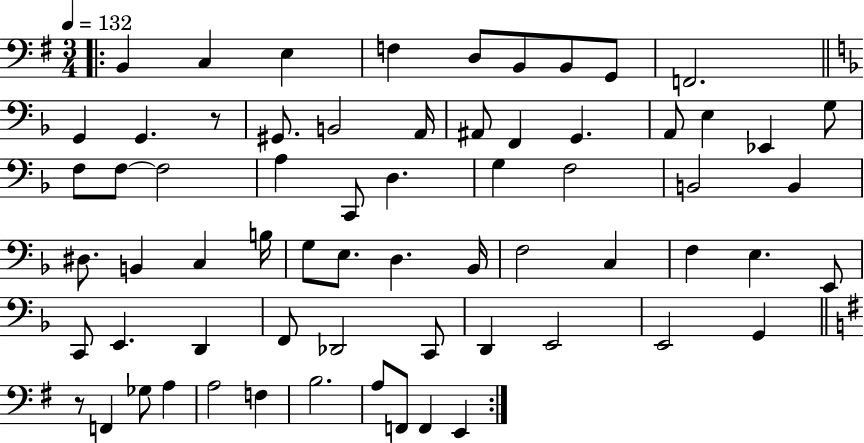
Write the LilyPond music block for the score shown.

{
  \clef bass
  \numericTimeSignature
  \time 3/4
  \key g \major
  \tempo 4 = 132
  \repeat volta 2 { \bar ".|:" b,4 c4 e4 | f4 d8 b,8 b,8 g,8 | f,2. | \bar "||" \break \key d \minor g,4 g,4. r8 | gis,8. b,2 a,16 | ais,8 f,4 g,4. | a,8 e4 ees,4 g8 | \break f8 f8~ f2 | a4 c,8 d4. | g4 f2 | b,2 b,4 | \break dis8. b,4 c4 b16 | g8 e8. d4. bes,16 | f2 c4 | f4 e4. e,8 | \break c,8 e,4. d,4 | f,8 des,2 c,8 | d,4 e,2 | e,2 g,4 | \break \bar "||" \break \key e \minor r8 f,4 ges8 a4 | a2 f4 | b2. | a8 f,8 f,4 e,4 | \break }
}